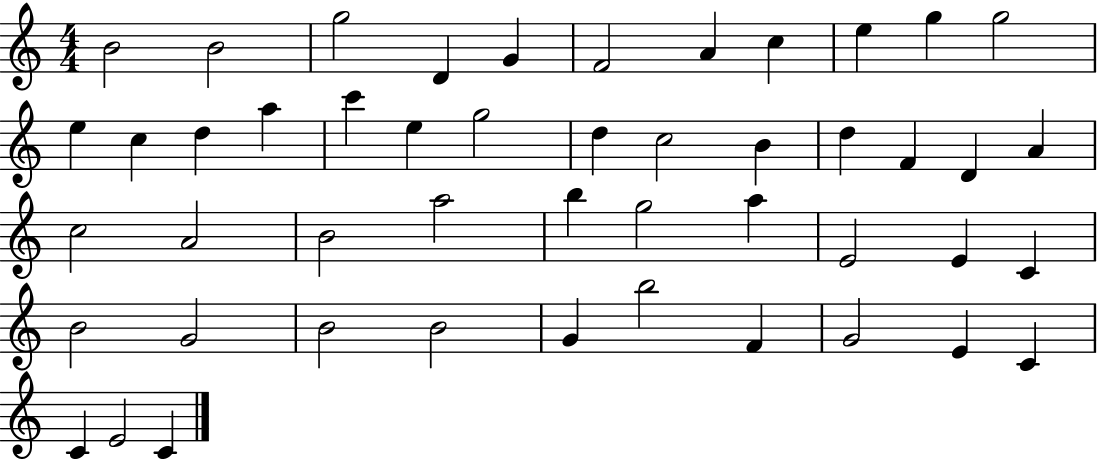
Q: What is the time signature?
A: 4/4